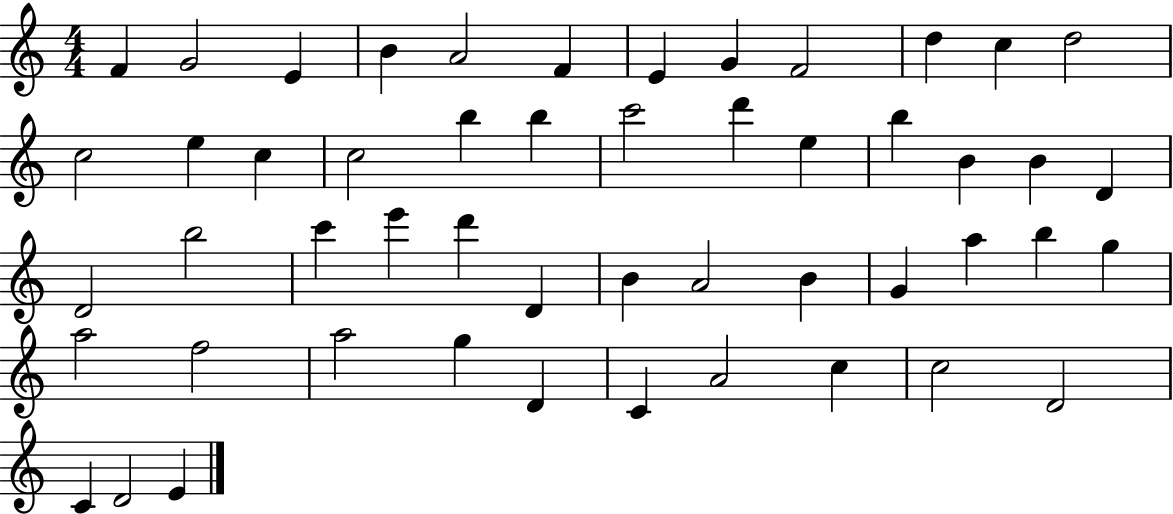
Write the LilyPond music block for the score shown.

{
  \clef treble
  \numericTimeSignature
  \time 4/4
  \key c \major
  f'4 g'2 e'4 | b'4 a'2 f'4 | e'4 g'4 f'2 | d''4 c''4 d''2 | \break c''2 e''4 c''4 | c''2 b''4 b''4 | c'''2 d'''4 e''4 | b''4 b'4 b'4 d'4 | \break d'2 b''2 | c'''4 e'''4 d'''4 d'4 | b'4 a'2 b'4 | g'4 a''4 b''4 g''4 | \break a''2 f''2 | a''2 g''4 d'4 | c'4 a'2 c''4 | c''2 d'2 | \break c'4 d'2 e'4 | \bar "|."
}